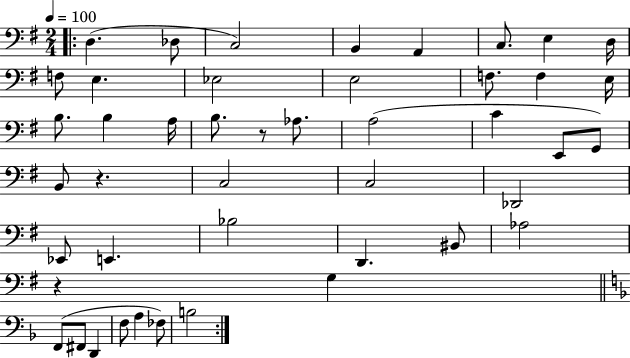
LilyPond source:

{
  \clef bass
  \numericTimeSignature
  \time 2/4
  \key g \major
  \tempo 4 = 100
  \repeat volta 2 { \bar ".|:" d4.( des8 | c2) | b,4 a,4 | c8. e4 d16 | \break f8 e4. | ees2 | e2 | f8. f4 e16 | \break b8. b4 a16 | b8. r8 aes8. | a2( | c'4 e,8 g,8) | \break b,8 r4. | c2 | c2 | des,2 | \break ees,8 e,4. | bes2 | d,4. bis,8 | aes2 | \break r4 g4 | \bar "||" \break \key f \major f,8( fis,8 d,4 | f8 a4 fes8) | b2 | }
}